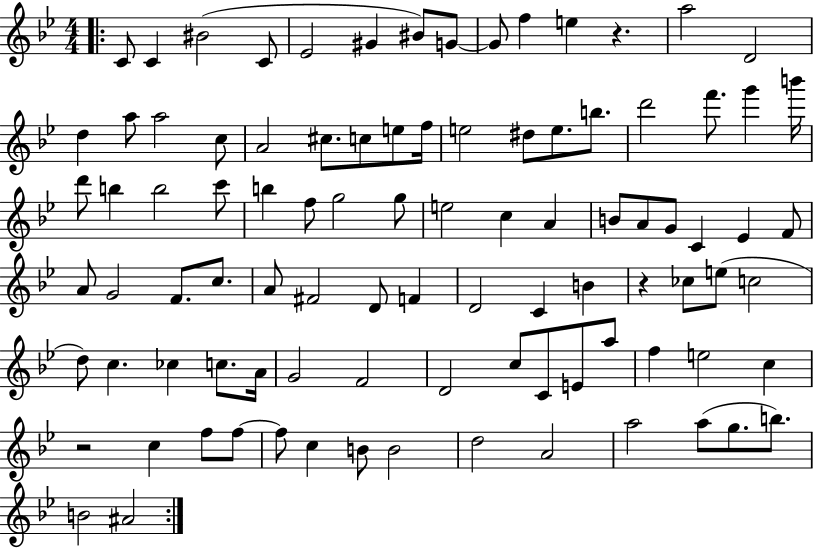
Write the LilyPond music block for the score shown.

{
  \clef treble
  \numericTimeSignature
  \time 4/4
  \key bes \major
  \repeat volta 2 { \bar ".|:" c'8 c'4 bis'2( c'8 | ees'2 gis'4 bis'8) g'8~ | g'8 f''4 e''4 r4. | a''2 d'2 | \break d''4 a''8 a''2 c''8 | a'2 cis''8. c''8 e''8 f''16 | e''2 dis''8 e''8. b''8. | d'''2 f'''8. g'''4 b'''16 | \break d'''8 b''4 b''2 c'''8 | b''4 f''8 g''2 g''8 | e''2 c''4 a'4 | b'8 a'8 g'8 c'4 ees'4 f'8 | \break a'8 g'2 f'8. c''8. | a'8 fis'2 d'8 f'4 | d'2 c'4 b'4 | r4 ces''8 e''8( c''2 | \break d''8) c''4. ces''4 c''8. a'16 | g'2 f'2 | d'2 c''8 c'8 e'8 a''8 | f''4 e''2 c''4 | \break r2 c''4 f''8 f''8~ | f''8 c''4 b'8 b'2 | d''2 a'2 | a''2 a''8( g''8. b''8.) | \break b'2 ais'2 | }
}